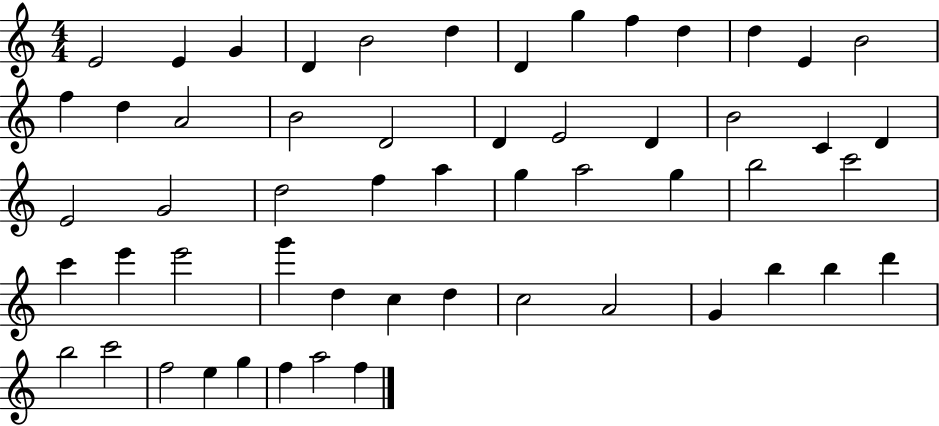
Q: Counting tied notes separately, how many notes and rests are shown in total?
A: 55